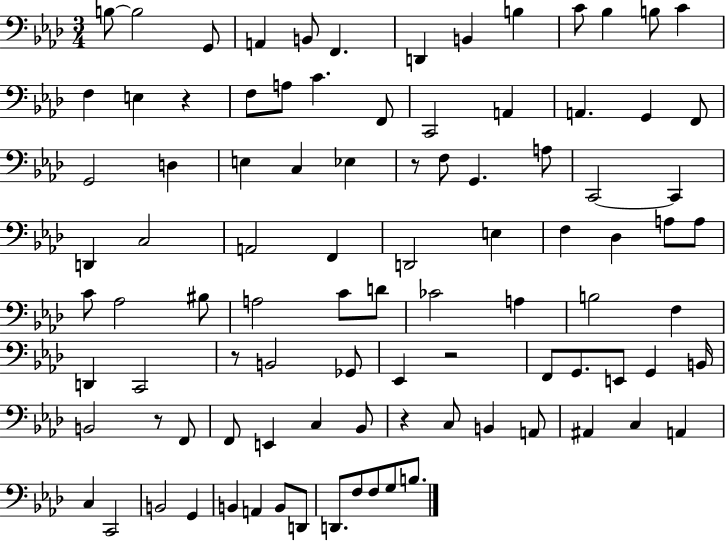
B3/e B3/h G2/e A2/q B2/e F2/q. D2/q B2/q B3/q C4/e Bb3/q B3/e C4/q F3/q E3/q R/q F3/e A3/e C4/q. F2/e C2/h A2/q A2/q. G2/q F2/e G2/h D3/q E3/q C3/q Eb3/q R/e F3/e G2/q. A3/e C2/h C2/q D2/q C3/h A2/h F2/q D2/h E3/q F3/q Db3/q A3/e A3/e C4/e Ab3/h B#3/e A3/h C4/e D4/e Cb4/h A3/q B3/h F3/q D2/q C2/h R/e B2/h Gb2/e Eb2/q R/h F2/e G2/e. E2/e G2/q B2/s B2/h R/e F2/e F2/e E2/q C3/q Bb2/e R/q C3/e B2/q A2/e A#2/q C3/q A2/q C3/q C2/h B2/h G2/q B2/q A2/q B2/e D2/e D2/e. F3/e F3/e G3/e B3/e.